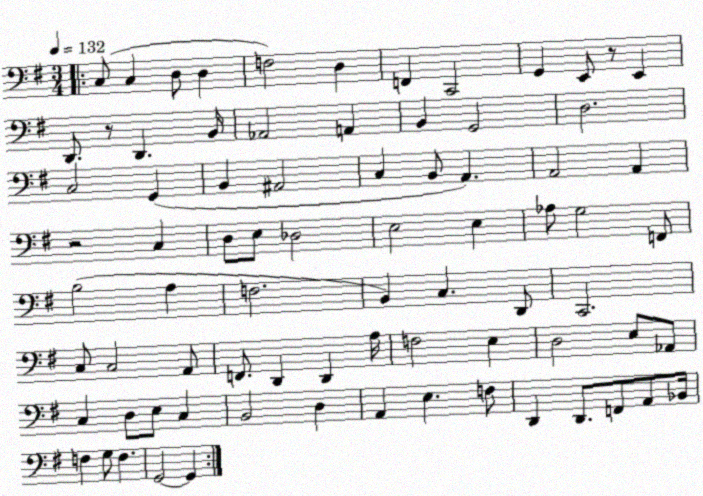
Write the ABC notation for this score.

X:1
T:
M:3/4
L:1/8
Q:1/4=132
K:G clef=bass
|: (C, C,2 D, D,2 | =F,4) D,2 | =F,,2 C,,4 | G,,2 E,, z E,,2 |
D,,3/2 z D,,3 B,,/2 | _A,,4 =A,,2 | B,,2 G,,4 | D,6 |
C,4 (G,,2 | B,,2 ^A,,4 | C,2 B,, A,,3) | A,,4 A,,2 |
z4 C,2 | D, E, _D,4 | E,4 E,2 | _A, G,4 =F,, |
(B,4 A,2 | =F,6 | B,,2) C,3 D,, | C,,6 |
C, C,4 A,, | =F,,3/2 D,,2 D,,2 A,/2 | =F,4 E,2 | D,4 E, _A,, |
C,2 D, E, C,2 | B,,4 D,2 | A,,2 E,3 =F, | D,,2 D,,3/2 =F,, A,, _B,,/2 |
=F,2 G, =F,3 | G,,4- G,,2 :|